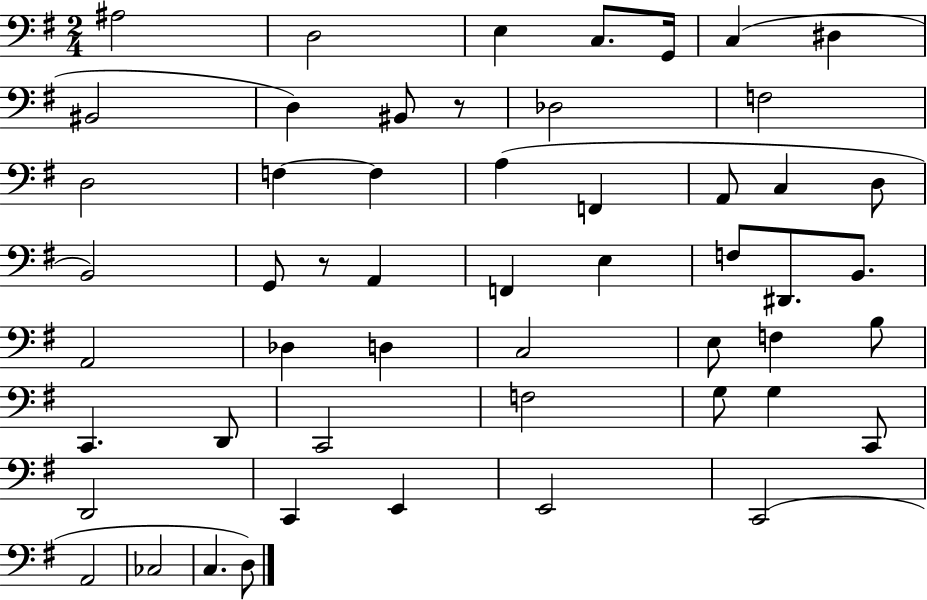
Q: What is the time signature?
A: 2/4